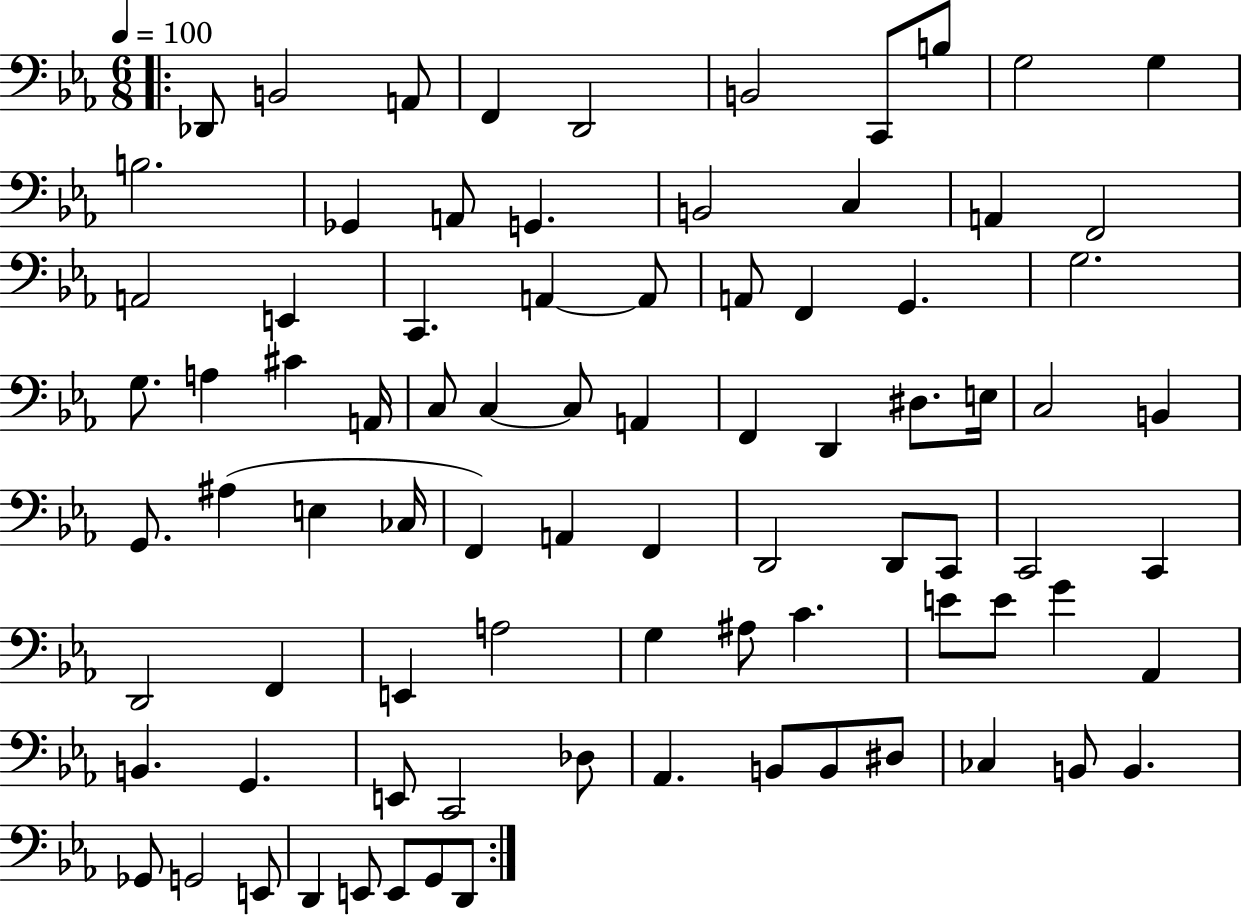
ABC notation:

X:1
T:
M:6/8
L:1/8
Q:1/4=100
K:Eb clef=bass
|: _D,, =B,,4 =A,, | F,,2 D,,4 | =B,,4 C,, =B, | G,4 G,2 |
=B,6 | _G,,2 =A,, =G,,3 | =B,,4 C,2 | =A,,2 F,,4 |
=A,,4 =E,,2 | C,,3 =A,,2- =A,, | =A,, F,,2 G,,3 | G,6 |
G,3/2 =A,2 ^C2 =A,,/2 | C, C,2- C, =A,,2 | F,,2 D,,2 ^D,3/2 =E,/2 | C,4 =B,,2 |
G,,3/2 (^A,2 =E,2 _C,/2 | F,,2) =A,,2 F,,2 | D,,4 D,, C,, | C,,4 C,,2 |
D,,4 F,,2 | =E,,2 =A,4 | G,2 ^A, C3 | =E =E G2 A,,2 |
=B,,3 G,,3 | =E,, C,,4 _D, | A,,3 =B,, =B,, ^D, | _C,2 =B,, =B,,3 |
_G,, =G,,4 =E,, | D,,2 =E,, =E,, G,, D,, :|